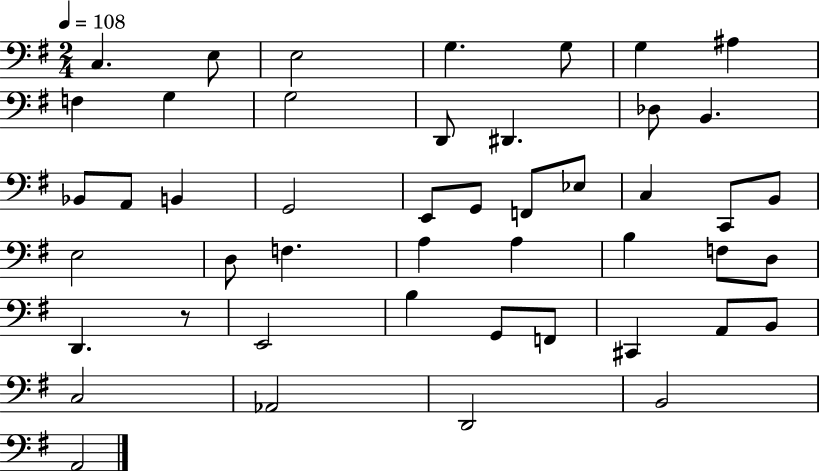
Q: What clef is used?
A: bass